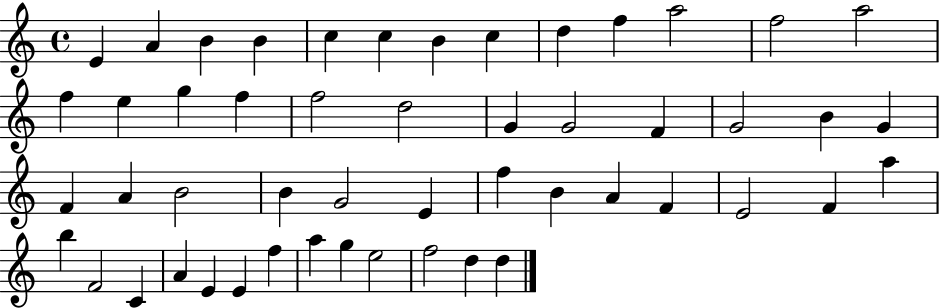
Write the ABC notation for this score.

X:1
T:
M:C
L:1/8
K:C
E2 A2 B2 B2 | c2 c2 B2 c2 | d2 f2 a4 | f4 a4 |
f2 e2 g2 f2 | f4 d4 | G2 G4 F2 | G4 B2 G2 |
F2 A2 B4 | B2 G4 E2 | f2 B2 A2 F2 | E4 F2 a2 |
b2 F4 C2 | A2 E2 E2 f2 | a2 g2 e4 | f4 d2 d2 |]